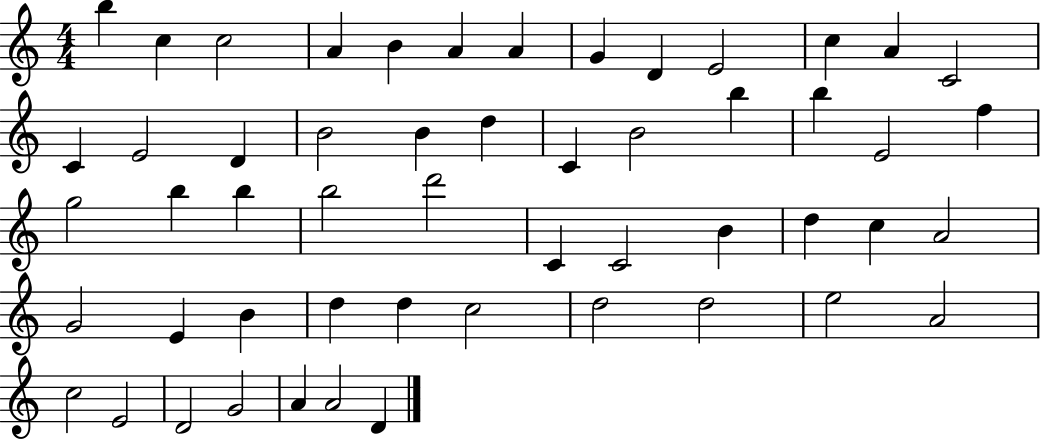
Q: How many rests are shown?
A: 0